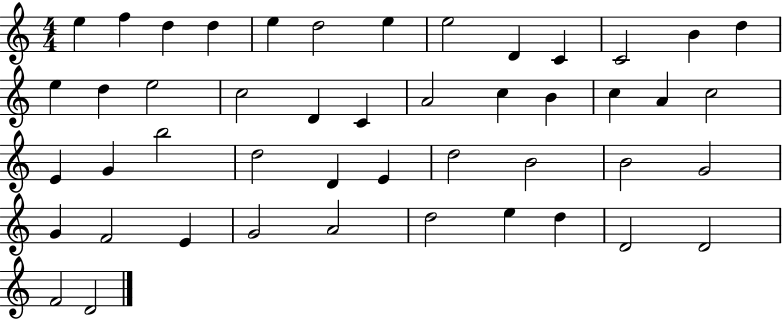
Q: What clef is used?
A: treble